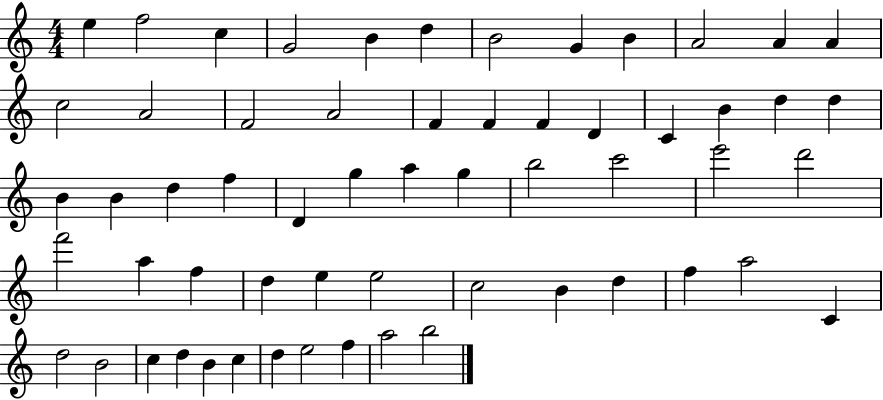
X:1
T:
M:4/4
L:1/8
K:C
e2 f4 c2 | G4 B2 d2 | B4 G2 B2 | A4 A2 A2 |
c4 A4 | F4 A4 | F2 F2 F2 D2 | C2 B2 d2 d2 |
B2 B2 d2 f2 | D2 g2 a2 g2 | b4 c'4 | e'4 d'4 |
f'4 a2 f2 | d2 e2 e4 | c4 B2 d2 | f2 a4 C2 |
d4 B4 | c2 d2 B2 c2 | d2 e4 f2 | a4 b4 |]